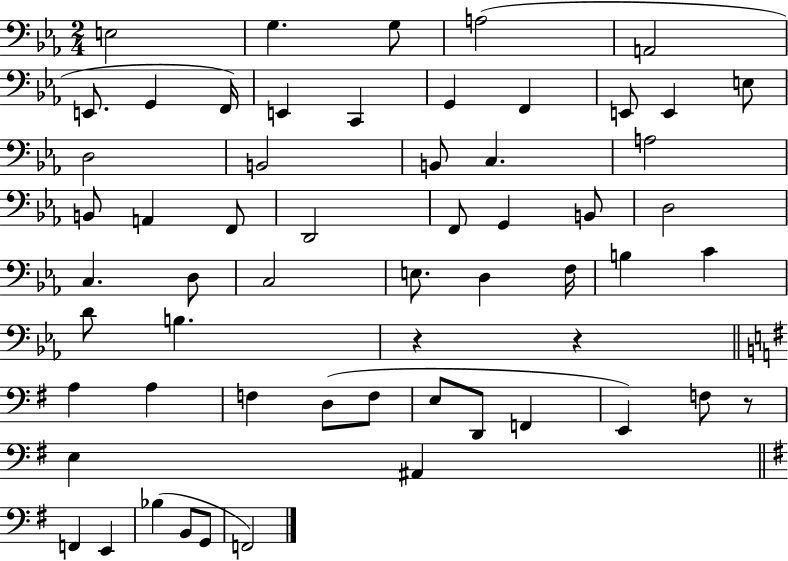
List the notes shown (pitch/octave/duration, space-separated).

E3/h G3/q. G3/e A3/h A2/h E2/e. G2/q F2/s E2/q C2/q G2/q F2/q E2/e E2/q E3/e D3/h B2/h B2/e C3/q. A3/h B2/e A2/q F2/e D2/h F2/e G2/q B2/e D3/h C3/q. D3/e C3/h E3/e. D3/q F3/s B3/q C4/q D4/e B3/q. R/q R/q A3/q A3/q F3/q D3/e F3/e E3/e D2/e F2/q E2/q F3/e R/e E3/q A#2/q F2/q E2/q Bb3/q B2/e G2/e F2/h